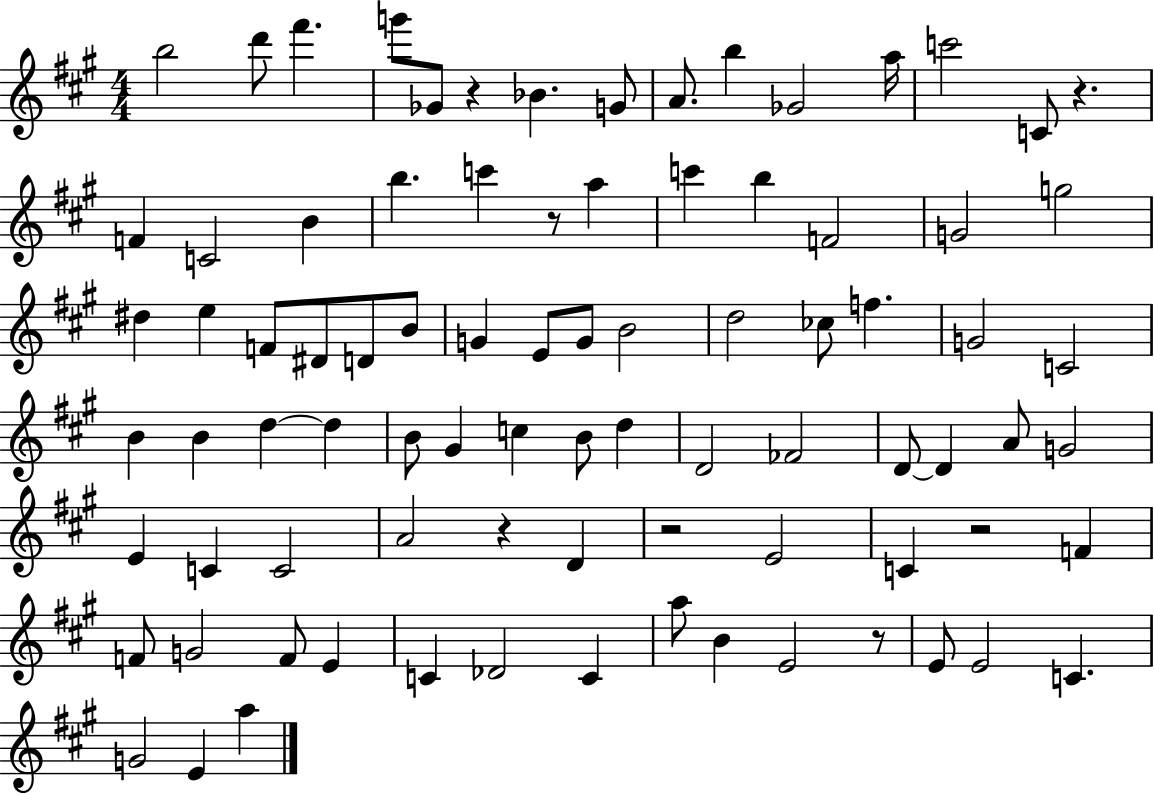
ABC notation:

X:1
T:
M:4/4
L:1/8
K:A
b4 d' f'3 | =g' _G z2 _B3 =G | A3/2 b2 _G4 a/2 | =c'4 =C z3 |
=F2 =C4 B2 | b3 =c'2 z a2 | =c'2 b2 =F4 | =G4 =g4 |
^d2 e2 =F ^D =D B | =G2 E =G B4 | d4 _c =f3 | =G4 =C4 |
B2 B2 d2- d2 | B G2 =c2 B d2 | D4 _F4 | D- D2 A =G4 |
E2 =C2 =C4 | A4 z2 D2 | z4 E4 | =C2 z4 =F2 |
=F =G4 =F E2 | =C2 _D4 =C2 | a B2 E4 z | E E4 =C3 |
=G4 E2 a2 |]